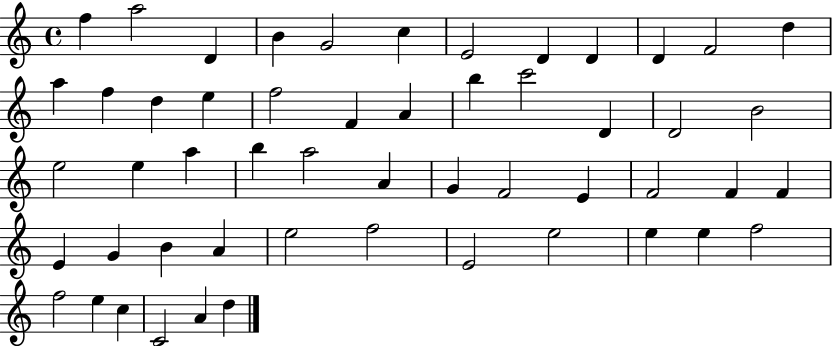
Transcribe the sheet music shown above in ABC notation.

X:1
T:
M:C
L:1/8
K:C
f2 a4 D2 | B2 G4 c2 | E4 D2 D2 | D2 F4 d2 |
a2 f2 d2 e2 | f4 F2 A2 | b2 c'4 D2 | D4 B4 |
e4 e2 a2 | b2 a4 A2 | G2 F4 E2 | F4 F2 F2 |
E2 G2 B2 A2 | e4 f4 | E4 e4 | e2 e2 f4 |
f4 e2 c2 | C4 A2 d2 |]